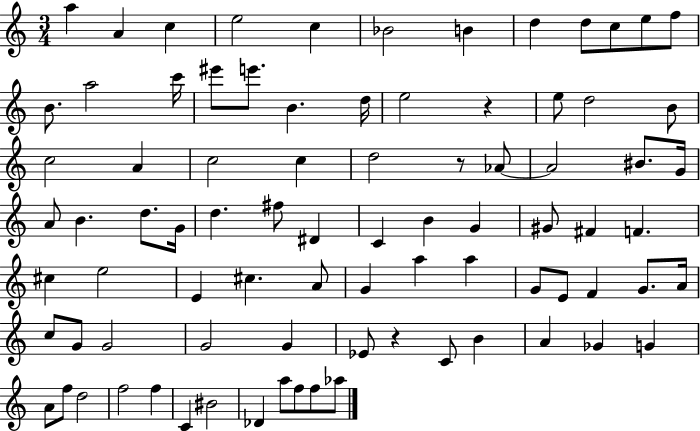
{
  \clef treble
  \numericTimeSignature
  \time 3/4
  \key c \major
  a''4 a'4 c''4 | e''2 c''4 | bes'2 b'4 | d''4 d''8 c''8 e''8 f''8 | \break b'8. a''2 c'''16 | eis'''8 e'''8. b'4. d''16 | e''2 r4 | e''8 d''2 b'8 | \break c''2 a'4 | c''2 c''4 | d''2 r8 aes'8~ | aes'2 bis'8. g'16 | \break a'8 b'4. d''8. g'16 | d''4. fis''8 dis'4 | c'4 b'4 g'4 | gis'8 fis'4 f'4. | \break cis''4 e''2 | e'4 cis''4. a'8 | g'4 a''4 a''4 | g'8 e'8 f'4 g'8. a'16 | \break c''8 g'8 g'2 | g'2 g'4 | ees'8 r4 c'8 b'4 | a'4 ges'4 g'4 | \break a'8 f''8 d''2 | f''2 f''4 | c'4 bis'2 | des'4 a''8 f''8 f''8 aes''8 | \break \bar "|."
}